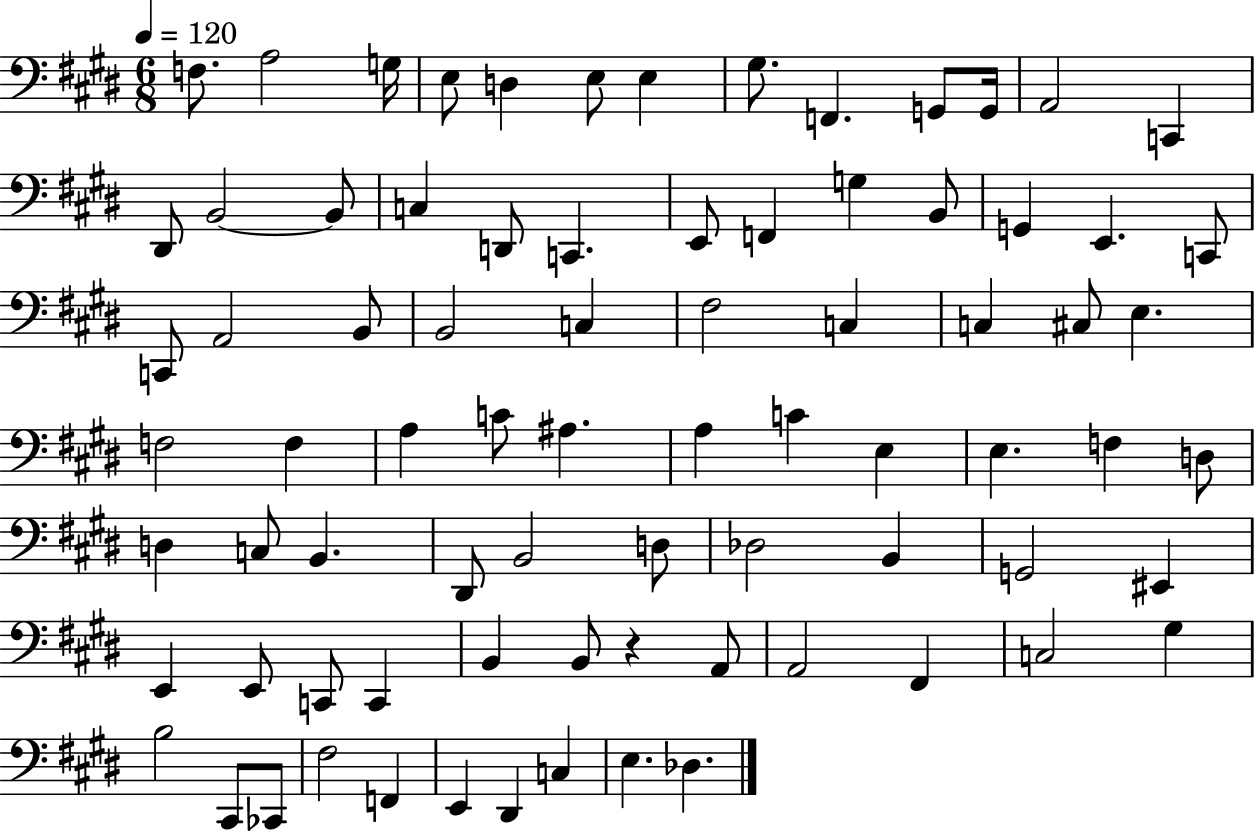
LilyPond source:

{
  \clef bass
  \numericTimeSignature
  \time 6/8
  \key e \major
  \tempo 4 = 120
  f8. a2 g16 | e8 d4 e8 e4 | gis8. f,4. g,8 g,16 | a,2 c,4 | \break dis,8 b,2~ b,8 | c4 d,8 c,4. | e,8 f,4 g4 b,8 | g,4 e,4. c,8 | \break c,8 a,2 b,8 | b,2 c4 | fis2 c4 | c4 cis8 e4. | \break f2 f4 | a4 c'8 ais4. | a4 c'4 e4 | e4. f4 d8 | \break d4 c8 b,4. | dis,8 b,2 d8 | des2 b,4 | g,2 eis,4 | \break e,4 e,8 c,8 c,4 | b,4 b,8 r4 a,8 | a,2 fis,4 | c2 gis4 | \break b2 cis,8 ces,8 | fis2 f,4 | e,4 dis,4 c4 | e4. des4. | \break \bar "|."
}